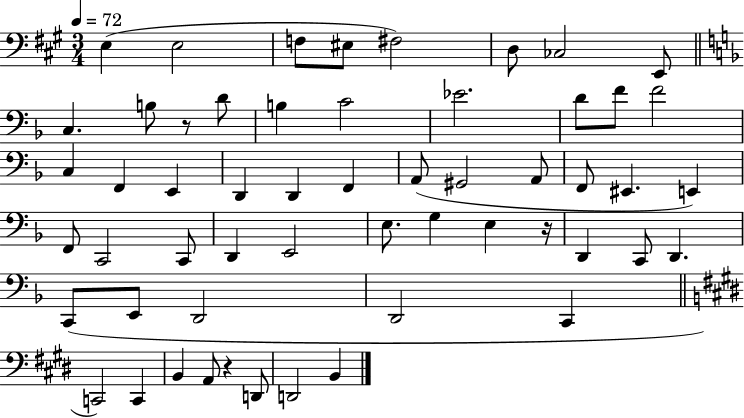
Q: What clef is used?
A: bass